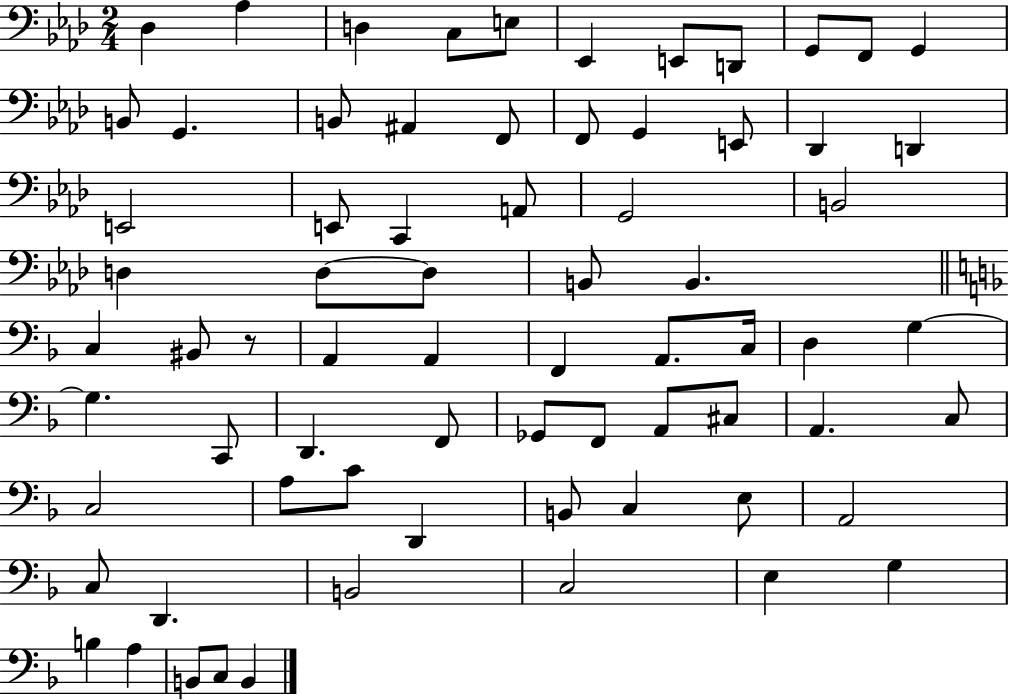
{
  \clef bass
  \numericTimeSignature
  \time 2/4
  \key aes \major
  des4 aes4 | d4 c8 e8 | ees,4 e,8 d,8 | g,8 f,8 g,4 | \break b,8 g,4. | b,8 ais,4 f,8 | f,8 g,4 e,8 | des,4 d,4 | \break e,2 | e,8 c,4 a,8 | g,2 | b,2 | \break d4 d8~ d8 | b,8 b,4. | \bar "||" \break \key f \major c4 bis,8 r8 | a,4 a,4 | f,4 a,8. c16 | d4 g4~ | \break g4. c,8 | d,4. f,8 | ges,8 f,8 a,8 cis8 | a,4. c8 | \break c2 | a8 c'8 d,4 | b,8 c4 e8 | a,2 | \break c8 d,4. | b,2 | c2 | e4 g4 | \break b4 a4 | b,8 c8 b,4 | \bar "|."
}